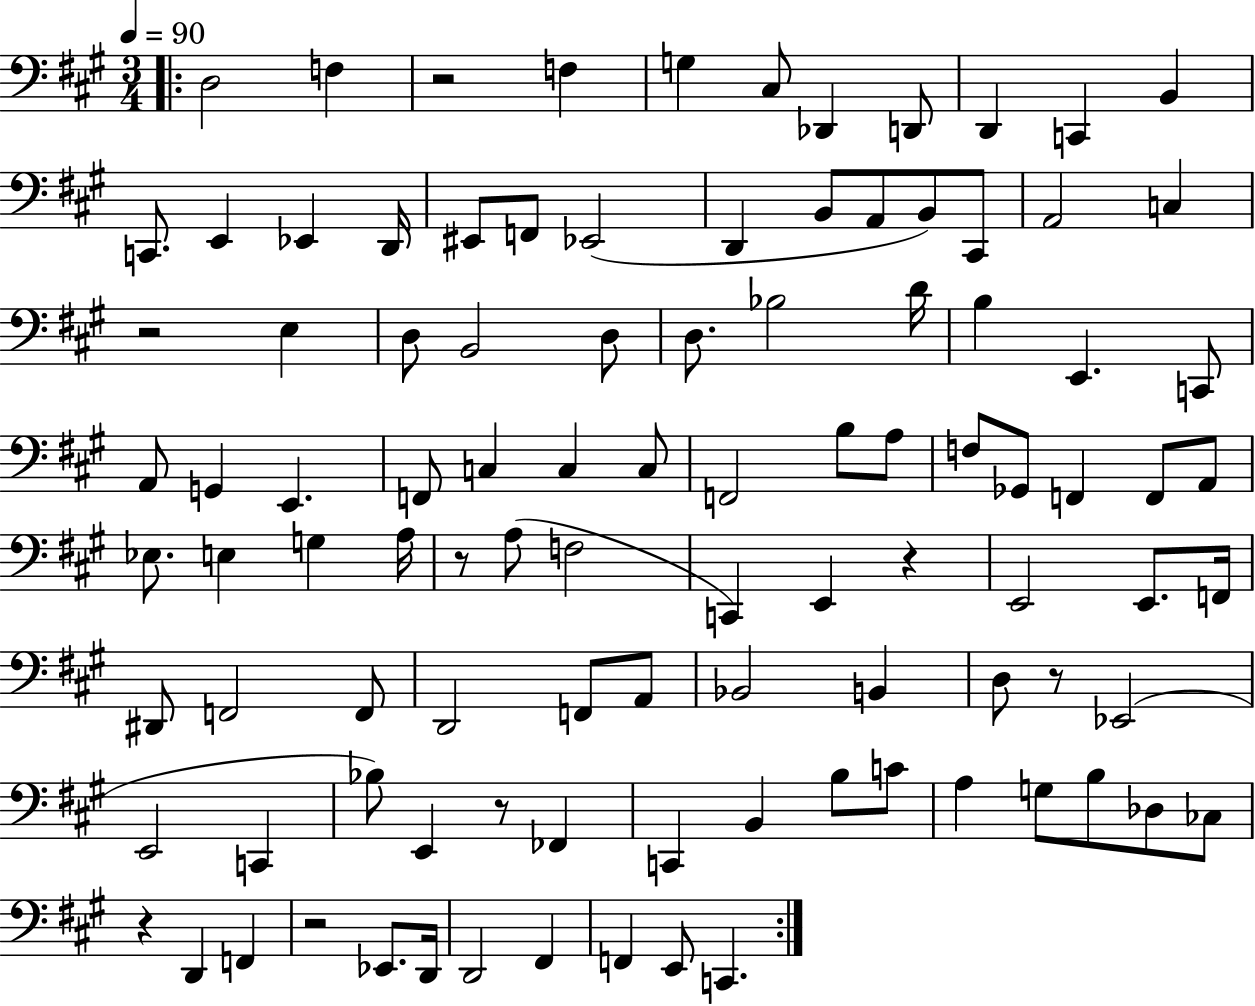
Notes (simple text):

D3/h F3/q R/h F3/q G3/q C#3/e Db2/q D2/e D2/q C2/q B2/q C2/e. E2/q Eb2/q D2/s E#2/e F2/e Eb2/h D2/q B2/e A2/e B2/e C#2/e A2/h C3/q R/h E3/q D3/e B2/h D3/e D3/e. Bb3/h D4/s B3/q E2/q. C2/e A2/e G2/q E2/q. F2/e C3/q C3/q C3/e F2/h B3/e A3/e F3/e Gb2/e F2/q F2/e A2/e Eb3/e. E3/q G3/q A3/s R/e A3/e F3/h C2/q E2/q R/q E2/h E2/e. F2/s D#2/e F2/h F2/e D2/h F2/e A2/e Bb2/h B2/q D3/e R/e Eb2/h E2/h C2/q Bb3/e E2/q R/e Fb2/q C2/q B2/q B3/e C4/e A3/q G3/e B3/e Db3/e Cb3/e R/q D2/q F2/q R/h Eb2/e. D2/s D2/h F#2/q F2/q E2/e C2/q.